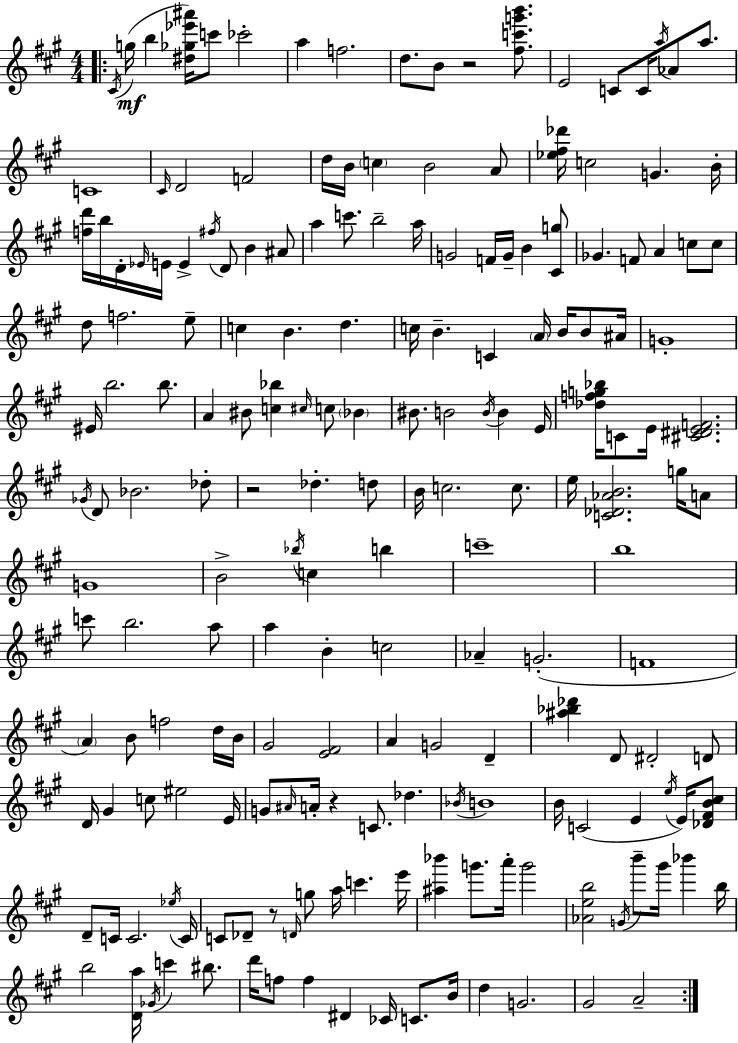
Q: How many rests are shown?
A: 4